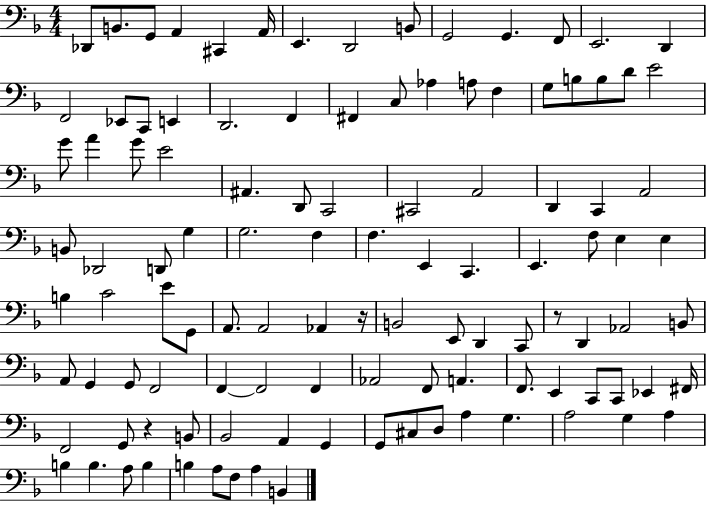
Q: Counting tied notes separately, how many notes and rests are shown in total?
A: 111